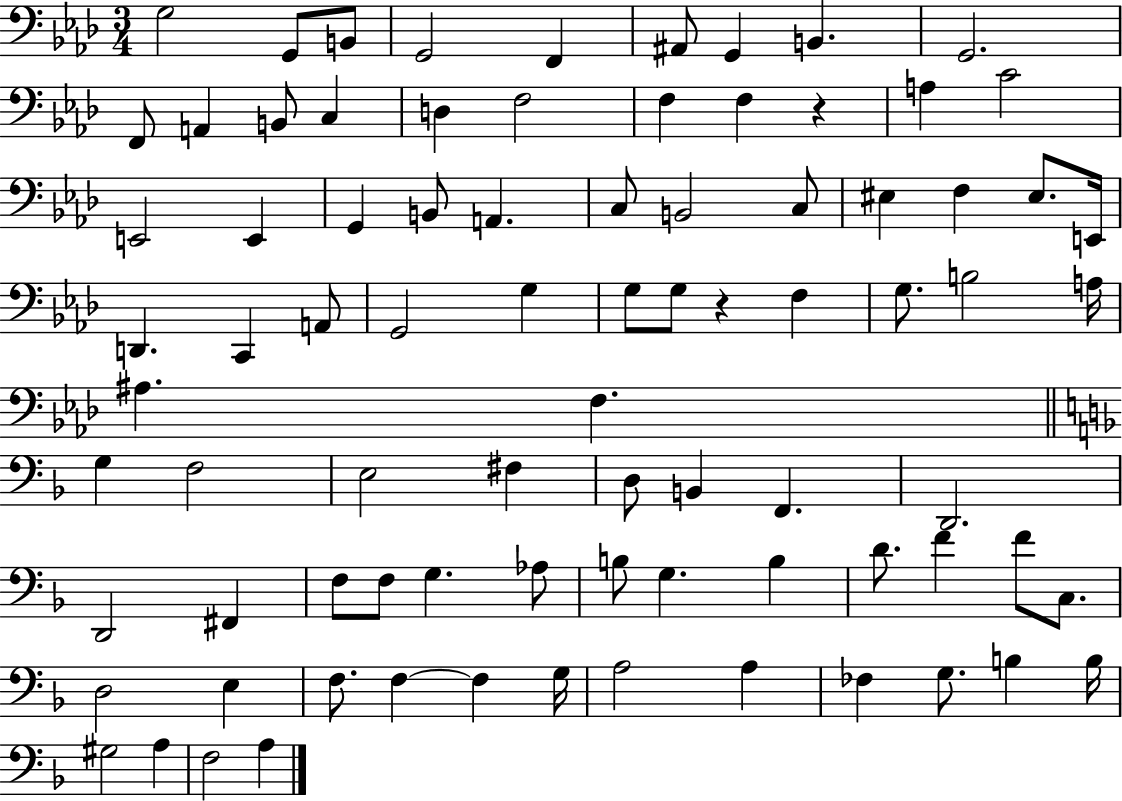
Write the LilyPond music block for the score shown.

{
  \clef bass
  \numericTimeSignature
  \time 3/4
  \key aes \major
  g2 g,8 b,8 | g,2 f,4 | ais,8 g,4 b,4. | g,2. | \break f,8 a,4 b,8 c4 | d4 f2 | f4 f4 r4 | a4 c'2 | \break e,2 e,4 | g,4 b,8 a,4. | c8 b,2 c8 | eis4 f4 eis8. e,16 | \break d,4. c,4 a,8 | g,2 g4 | g8 g8 r4 f4 | g8. b2 a16 | \break ais4. f4. | \bar "||" \break \key f \major g4 f2 | e2 fis4 | d8 b,4 f,4. | d,2. | \break d,2 fis,4 | f8 f8 g4. aes8 | b8 g4. b4 | d'8. f'4 f'8 c8. | \break d2 e4 | f8. f4~ f4 g16 | a2 a4 | fes4 g8. b4 b16 | \break gis2 a4 | f2 a4 | \bar "|."
}